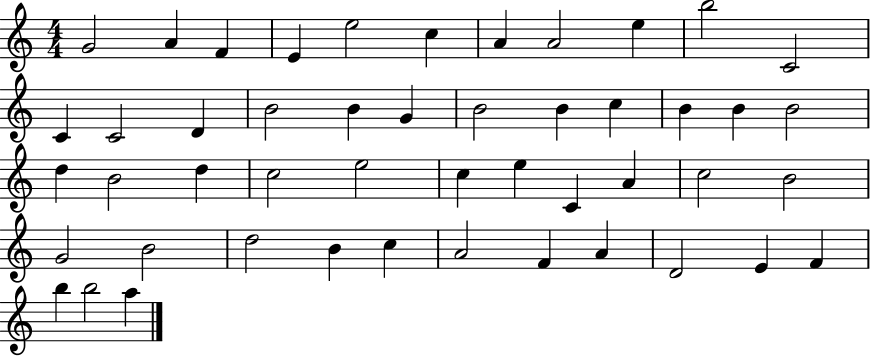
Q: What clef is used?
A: treble